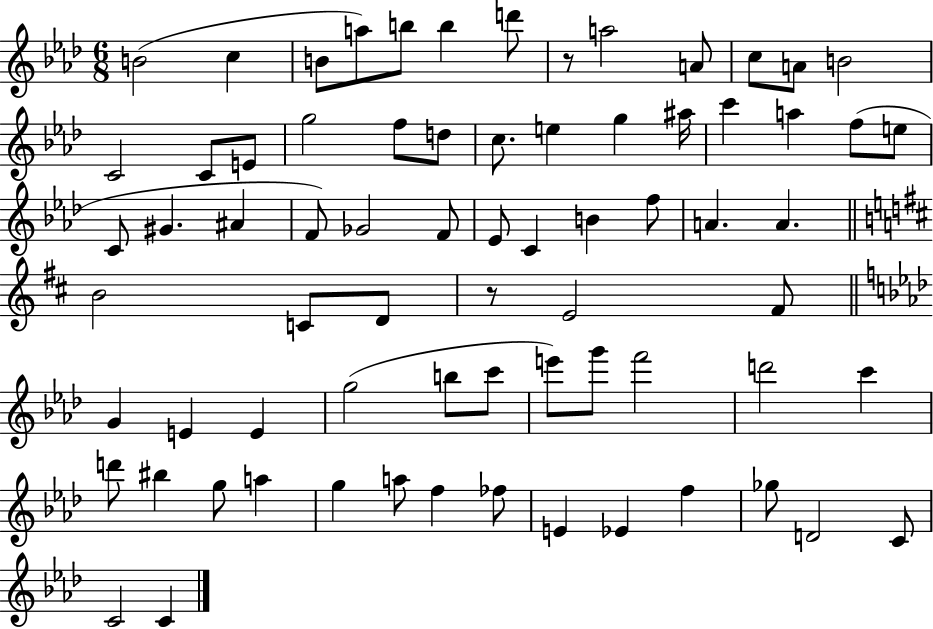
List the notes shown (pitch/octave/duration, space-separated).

B4/h C5/q B4/e A5/e B5/e B5/q D6/e R/e A5/h A4/e C5/e A4/e B4/h C4/h C4/e E4/e G5/h F5/e D5/e C5/e. E5/q G5/q A#5/s C6/q A5/q F5/e E5/e C4/e G#4/q. A#4/q F4/e Gb4/h F4/e Eb4/e C4/q B4/q F5/e A4/q. A4/q. B4/h C4/e D4/e R/e E4/h F#4/e G4/q E4/q E4/q G5/h B5/e C6/e E6/e G6/e F6/h D6/h C6/q D6/e B#5/q G5/e A5/q G5/q A5/e F5/q Fb5/e E4/q Eb4/q F5/q Gb5/e D4/h C4/e C4/h C4/q